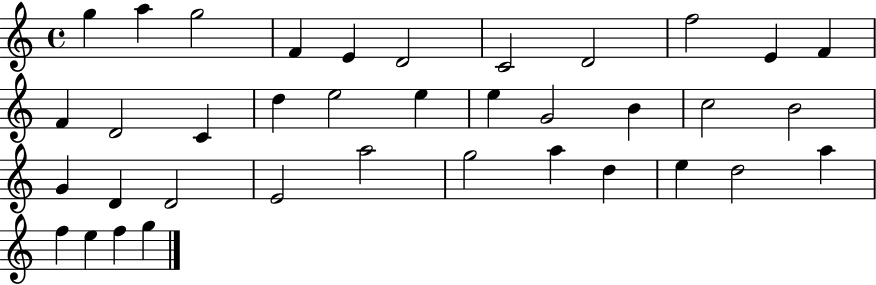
X:1
T:
M:C
L:1/8
K:C
g2 a2 g4 | F2 E2 D4 | C4 D4 | f4 E2 F2 |
F2 D4 C2 | d2 e4 e2 | e2 G4 B2 | c4 B4 |
G2 D2 D4 | E4 a4 | g4 a2 d2 | e2 d4 a2 |
f2 e2 f2 g2 |]